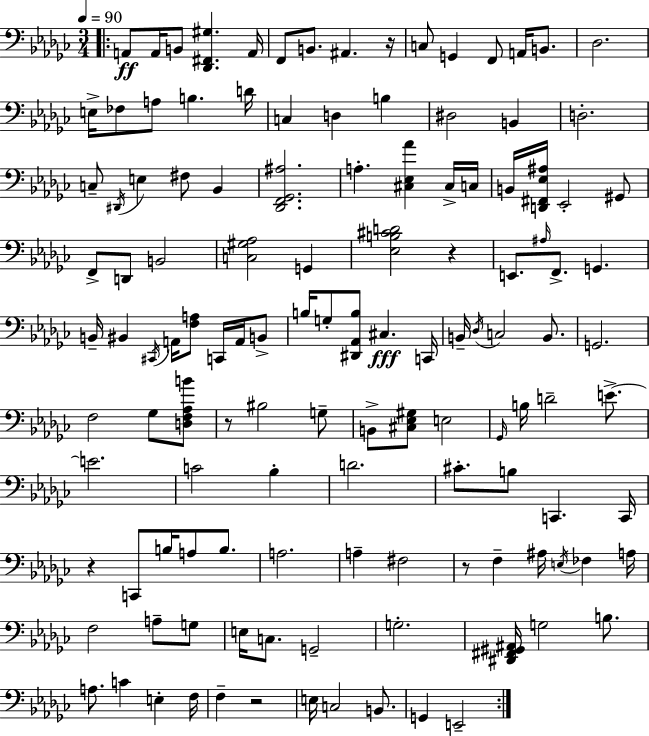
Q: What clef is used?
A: bass